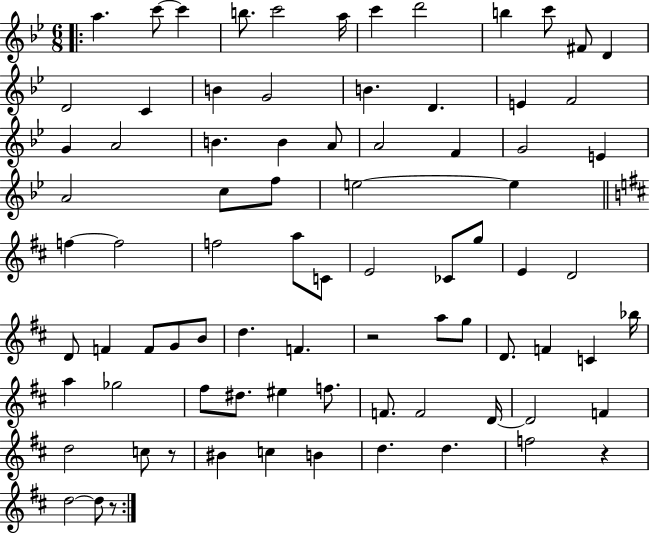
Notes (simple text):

A5/q. C6/e C6/q B5/e. C6/h A5/s C6/q D6/h B5/q C6/e F#4/e D4/q D4/h C4/q B4/q G4/h B4/q. D4/q. E4/q F4/h G4/q A4/h B4/q. B4/q A4/e A4/h F4/q G4/h E4/q A4/h C5/e F5/e E5/h E5/q F5/q F5/h F5/h A5/e C4/e E4/h Cb4/e G5/e E4/q D4/h D4/e F4/q F4/e G4/e B4/e D5/q. F4/q. R/h A5/e G5/e D4/e. F4/q C4/q Bb5/s A5/q Gb5/h F#5/e D#5/e. E#5/q F5/e. F4/e. F4/h D4/s D4/h F4/q D5/h C5/e R/e B#4/q C5/q B4/q D5/q. D5/q. F5/h R/q D5/h D5/e R/e